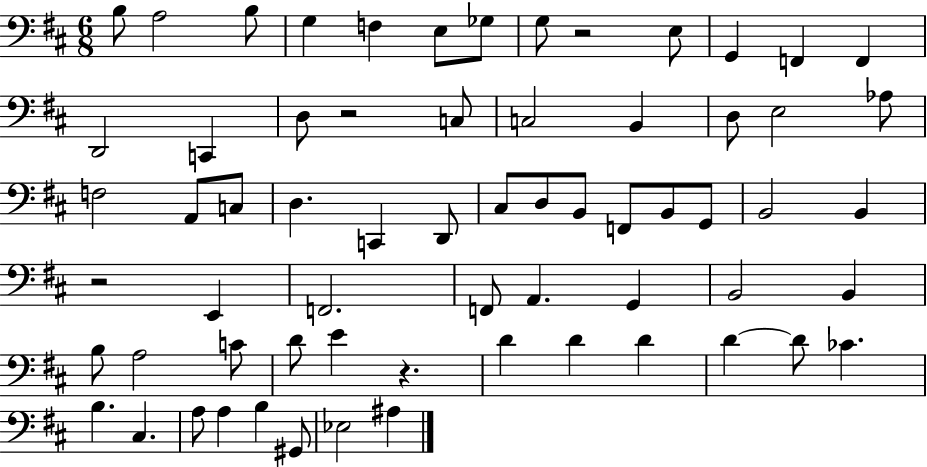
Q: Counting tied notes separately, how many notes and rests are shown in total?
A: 65